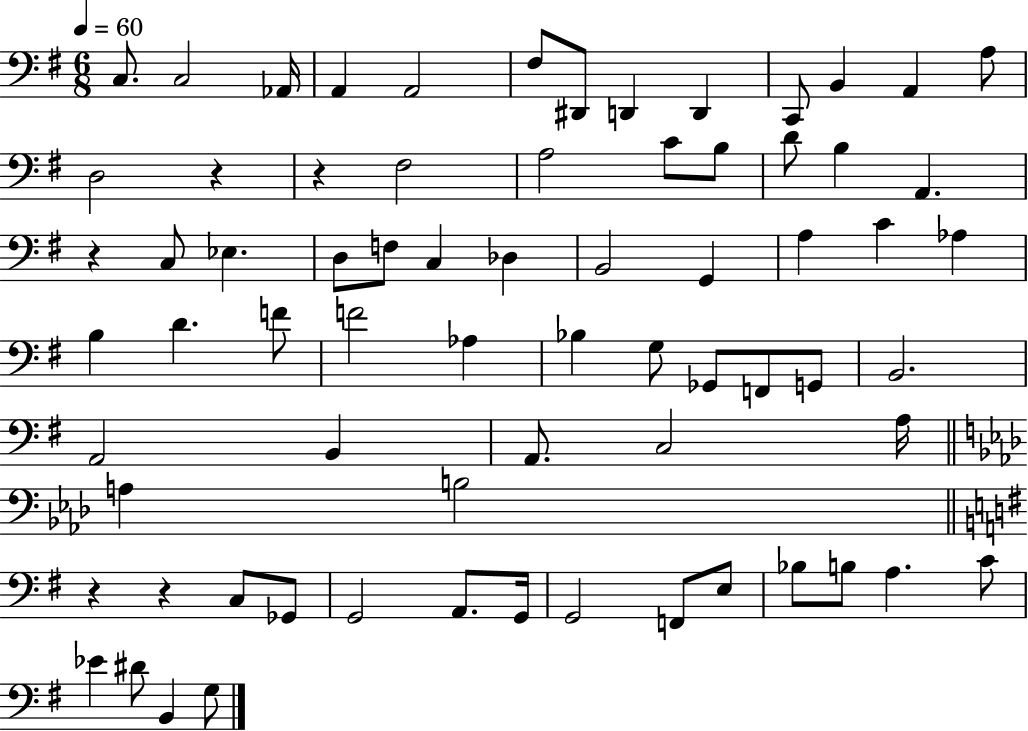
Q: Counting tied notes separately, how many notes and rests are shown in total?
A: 71